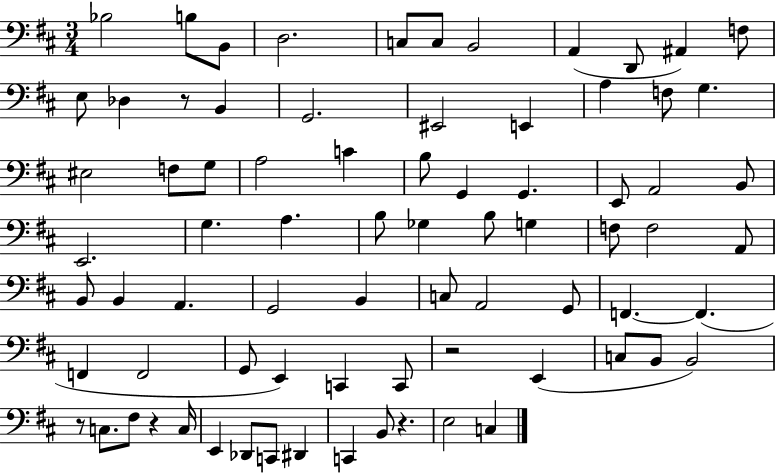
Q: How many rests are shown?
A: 5